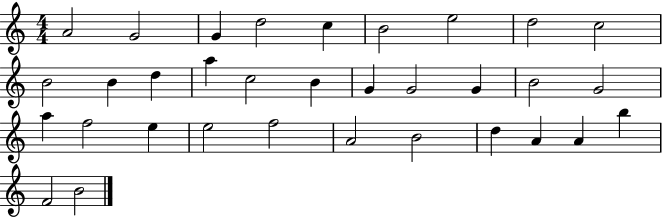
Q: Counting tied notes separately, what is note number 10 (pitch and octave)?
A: B4